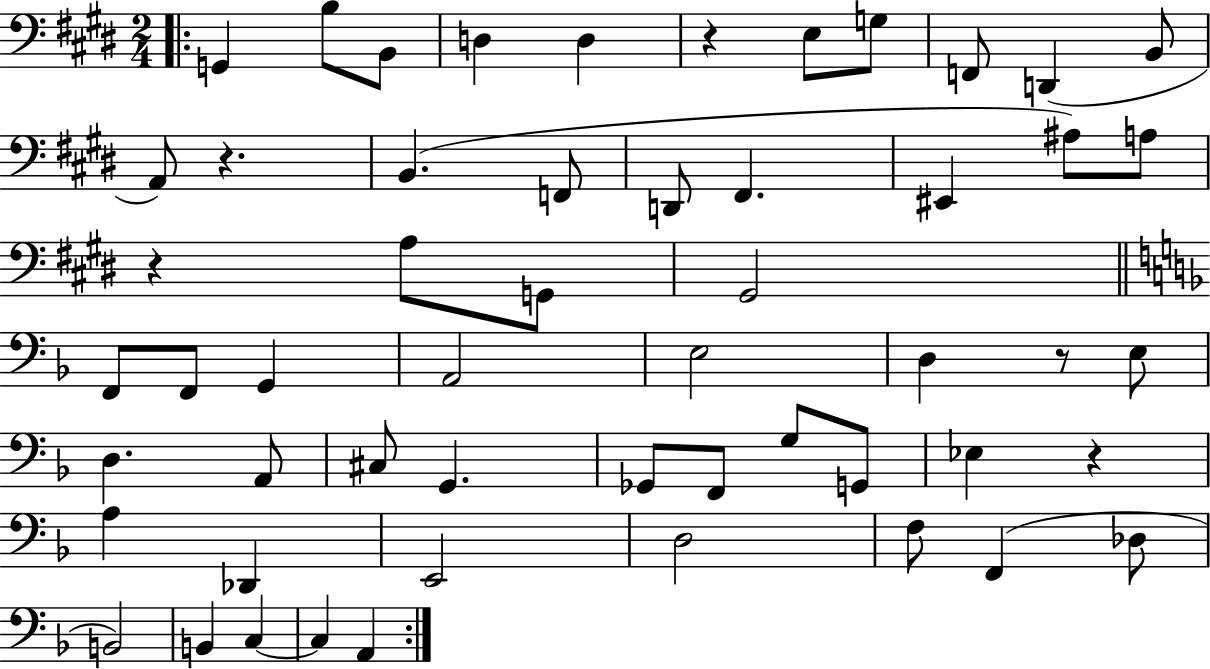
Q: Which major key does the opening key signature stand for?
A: E major